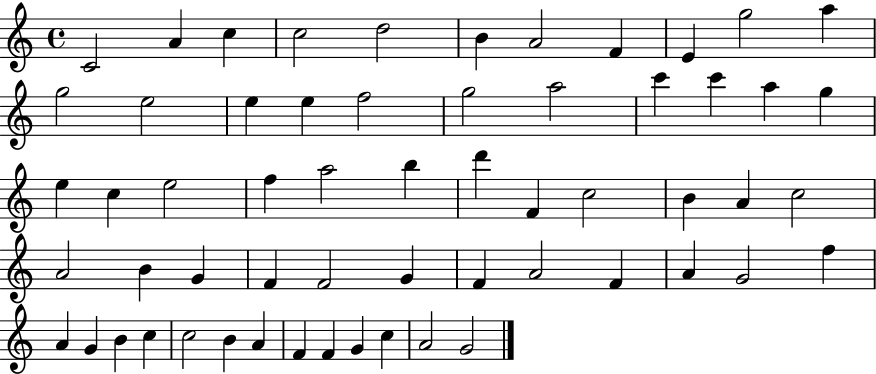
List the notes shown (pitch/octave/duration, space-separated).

C4/h A4/q C5/q C5/h D5/h B4/q A4/h F4/q E4/q G5/h A5/q G5/h E5/h E5/q E5/q F5/h G5/h A5/h C6/q C6/q A5/q G5/q E5/q C5/q E5/h F5/q A5/h B5/q D6/q F4/q C5/h B4/q A4/q C5/h A4/h B4/q G4/q F4/q F4/h G4/q F4/q A4/h F4/q A4/q G4/h F5/q A4/q G4/q B4/q C5/q C5/h B4/q A4/q F4/q F4/q G4/q C5/q A4/h G4/h